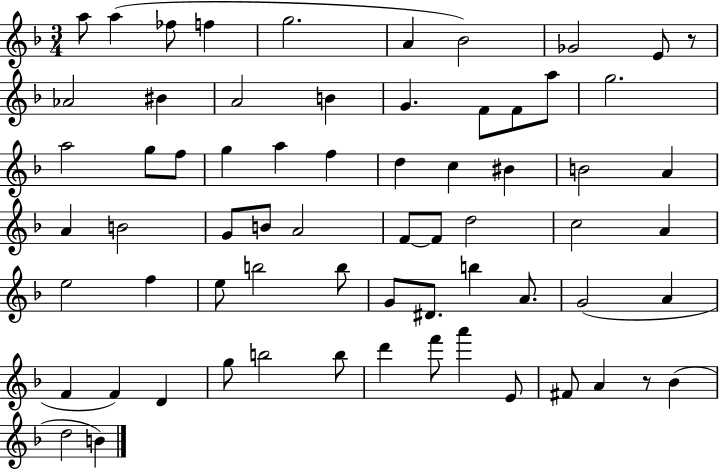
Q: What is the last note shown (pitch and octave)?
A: B4